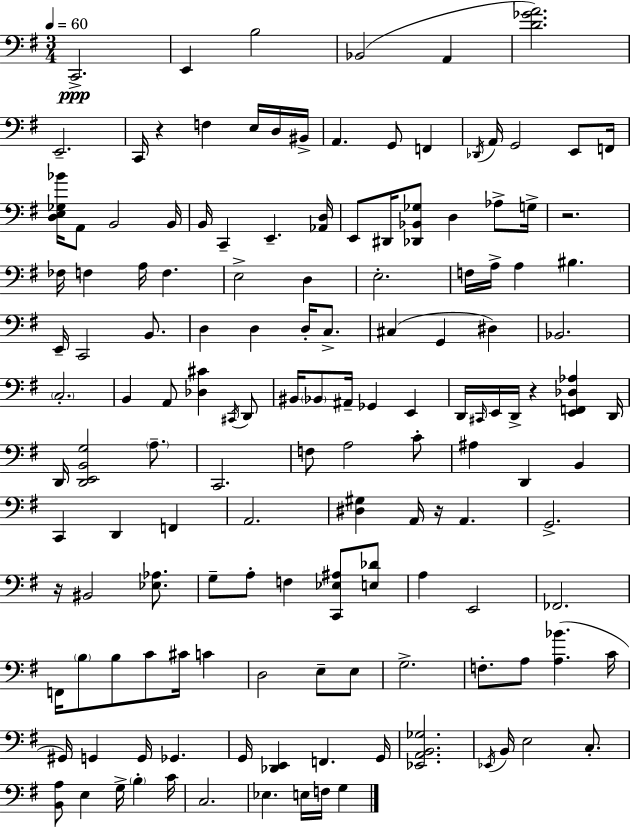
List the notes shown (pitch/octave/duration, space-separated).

C2/h. E2/q B3/h Bb2/h A2/q [D4,Gb4,A4]/h. E2/h. C2/s R/q F3/q E3/s D3/s B#2/s A2/q. G2/e F2/q {Db2/s} A2/s G2/h E2/e F2/s [D3,E3,Gb3,Bb4]/s A2/e B2/h B2/s B2/s C2/q E2/q. [Ab2,D3]/s E2/e D#2/s [Db2,Bb2,Gb3]/e D3/q Ab3/e G3/s R/h. Fb3/s F3/q A3/s F3/q. E3/h D3/q E3/h. F3/s A3/s A3/q B#3/q. E2/s C2/h B2/e. D3/q D3/q D3/s C3/e. C#3/q G2/q D#3/q Bb2/h. C3/h. B2/q A2/e [Db3,C#4]/q {C#2/s} D2/e B#2/s Bb2/e A#2/s Gb2/q E2/q D2/s {C#2/s} E2/s D2/s R/q [E2,F2,Db3,Ab3]/q D2/s D2/s [D2,E2,B2,G3]/h A3/e. C2/h. F3/e A3/h C4/e A#3/q D2/q B2/q C2/q D2/q F2/q A2/h. [D#3,G#3]/q A2/s R/s A2/q. G2/h. R/s B#2/h [Eb3,Ab3]/e. G3/e A3/e F3/q [C2,Eb3,A#3]/e [E3,Db4]/e A3/q E2/h Fb2/h. F2/s B3/e B3/e C4/e C#4/s C4/q D3/h E3/e E3/e G3/h. F3/e. A3/e [A3,Bb4]/q. C4/s G#2/s G2/q G2/s Gb2/q. G2/s [Db2,E2]/q F2/q. G2/s [Eb2,A2,B2,Gb3]/h. {Eb2/s} B2/s E3/h C3/e. [B2,A3]/e E3/q G3/s B3/q C4/s C3/h. Eb3/q. E3/s F3/s G3/q